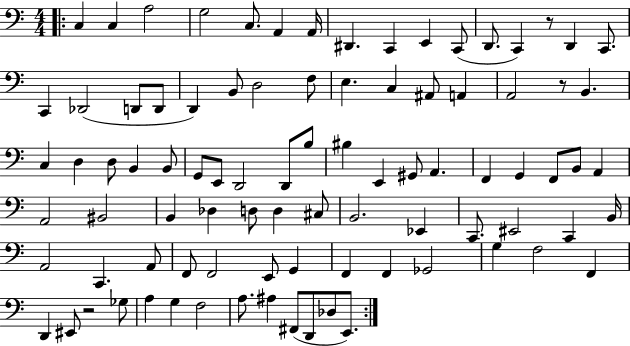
{
  \clef bass
  \numericTimeSignature
  \time 4/4
  \key c \major
  \repeat volta 2 { \bar ".|:" c4 c4 a2 | g2 c8. a,4 a,16 | dis,4. c,4 e,4 c,8( | d,8. c,4) r8 d,4 c,8. | \break c,4 des,2( d,8 d,8 | d,4) b,8 d2 f8 | e4. c4 ais,8 a,4 | a,2 r8 b,4. | \break c4 d4 d8 b,4 b,8 | g,8 e,8 d,2 d,8 b8 | bis4 e,4 gis,8 a,4. | f,4 g,4 f,8 b,8 a,4 | \break a,2 bis,2 | b,4 des4 d8 d4 cis8 | b,2. ees,4 | c,8. eis,2 c,4 b,16 | \break a,2 c,4. a,8 | f,8 f,2 e,8 g,4 | f,4 f,4 ges,2 | g4 f2 f,4 | \break d,4 eis,8 r2 ges8 | a4 g4 f2 | a8. ais4 fis,8( d,8 des8 e,8.) | }
}